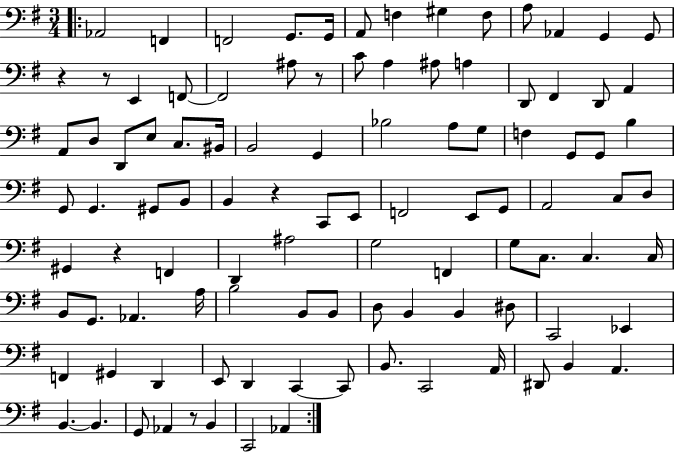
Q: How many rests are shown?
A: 6